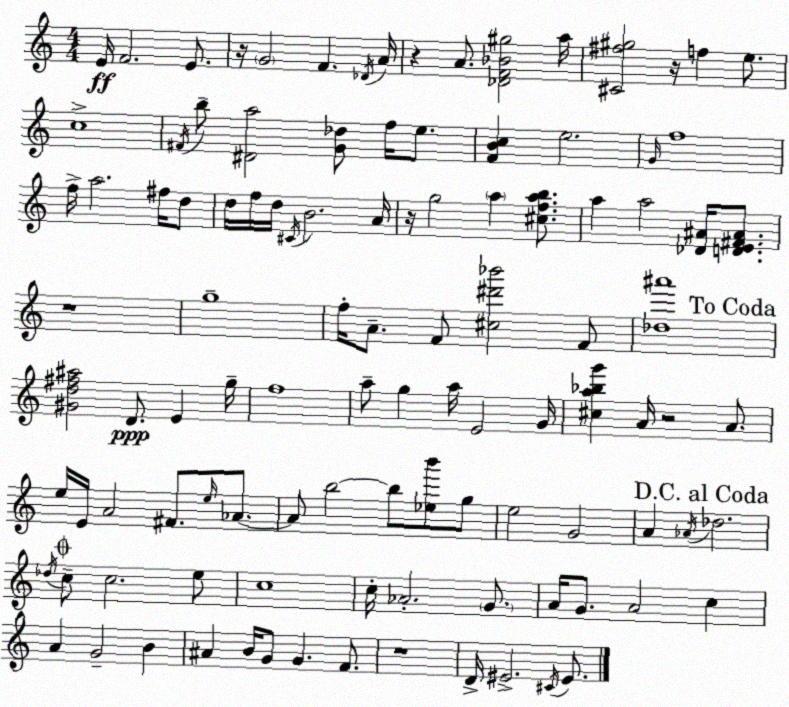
X:1
T:
M:4/4
L:1/8
K:C
!ff!E/2 F6 E3/2 | z/2 G4 F3 {/_D/2} A/2 | z2 A3/2 [_DF_B^g]4 a/2 | [^C^f^g]4 z/2 =f2 e3/2 |
!accent!c8 | {/^F/2} !tenuto!b [^Da]4 [G_d] =f/2 e3/2 | [FBc]2 e6 | {G/2} f8 |
!accent!f/2 a6 ^f/2 d | d/2 f/2 d/2 {/^C/2} B6 A/2 | z/2 g4 a2 [^cfab]3/2 | a2 a4 [_D^A]/2 [=DE^F^A]3/2 |
z8 | !tenuto!g8 | .f/2 !tenuto!A3/2 F [^c^d'_b']4 F | [_d^a']8 "^To Coda"|
[^Gd^f^a]4 !ppp!D3/2 E2 !tenuto!=g/2 | f8 | !tenuto!a g2 a/2 E4 G/2 | [^ca_bg']2 A/2 z4 A3/2 |
e/2 E/2 A4 ^F3/2 {e/2} _A3/2- | _A b4- b [_eb'] g | e4 G4 | A2 {/_A/2} _d6 "^D.C. al Coda"|
{/_d/2} !coda!!tenuto!c c6 e | c8 | .c/2 ._A6 G3/2 | A/2 G3/2 A4 c2 |
A2 !tenuto!G4 B2 | ^A2 B/2 G G3 F3/2 | z8 | !accent!D/2 !accent!^E6 {/^C/2} ^E3/2 |]